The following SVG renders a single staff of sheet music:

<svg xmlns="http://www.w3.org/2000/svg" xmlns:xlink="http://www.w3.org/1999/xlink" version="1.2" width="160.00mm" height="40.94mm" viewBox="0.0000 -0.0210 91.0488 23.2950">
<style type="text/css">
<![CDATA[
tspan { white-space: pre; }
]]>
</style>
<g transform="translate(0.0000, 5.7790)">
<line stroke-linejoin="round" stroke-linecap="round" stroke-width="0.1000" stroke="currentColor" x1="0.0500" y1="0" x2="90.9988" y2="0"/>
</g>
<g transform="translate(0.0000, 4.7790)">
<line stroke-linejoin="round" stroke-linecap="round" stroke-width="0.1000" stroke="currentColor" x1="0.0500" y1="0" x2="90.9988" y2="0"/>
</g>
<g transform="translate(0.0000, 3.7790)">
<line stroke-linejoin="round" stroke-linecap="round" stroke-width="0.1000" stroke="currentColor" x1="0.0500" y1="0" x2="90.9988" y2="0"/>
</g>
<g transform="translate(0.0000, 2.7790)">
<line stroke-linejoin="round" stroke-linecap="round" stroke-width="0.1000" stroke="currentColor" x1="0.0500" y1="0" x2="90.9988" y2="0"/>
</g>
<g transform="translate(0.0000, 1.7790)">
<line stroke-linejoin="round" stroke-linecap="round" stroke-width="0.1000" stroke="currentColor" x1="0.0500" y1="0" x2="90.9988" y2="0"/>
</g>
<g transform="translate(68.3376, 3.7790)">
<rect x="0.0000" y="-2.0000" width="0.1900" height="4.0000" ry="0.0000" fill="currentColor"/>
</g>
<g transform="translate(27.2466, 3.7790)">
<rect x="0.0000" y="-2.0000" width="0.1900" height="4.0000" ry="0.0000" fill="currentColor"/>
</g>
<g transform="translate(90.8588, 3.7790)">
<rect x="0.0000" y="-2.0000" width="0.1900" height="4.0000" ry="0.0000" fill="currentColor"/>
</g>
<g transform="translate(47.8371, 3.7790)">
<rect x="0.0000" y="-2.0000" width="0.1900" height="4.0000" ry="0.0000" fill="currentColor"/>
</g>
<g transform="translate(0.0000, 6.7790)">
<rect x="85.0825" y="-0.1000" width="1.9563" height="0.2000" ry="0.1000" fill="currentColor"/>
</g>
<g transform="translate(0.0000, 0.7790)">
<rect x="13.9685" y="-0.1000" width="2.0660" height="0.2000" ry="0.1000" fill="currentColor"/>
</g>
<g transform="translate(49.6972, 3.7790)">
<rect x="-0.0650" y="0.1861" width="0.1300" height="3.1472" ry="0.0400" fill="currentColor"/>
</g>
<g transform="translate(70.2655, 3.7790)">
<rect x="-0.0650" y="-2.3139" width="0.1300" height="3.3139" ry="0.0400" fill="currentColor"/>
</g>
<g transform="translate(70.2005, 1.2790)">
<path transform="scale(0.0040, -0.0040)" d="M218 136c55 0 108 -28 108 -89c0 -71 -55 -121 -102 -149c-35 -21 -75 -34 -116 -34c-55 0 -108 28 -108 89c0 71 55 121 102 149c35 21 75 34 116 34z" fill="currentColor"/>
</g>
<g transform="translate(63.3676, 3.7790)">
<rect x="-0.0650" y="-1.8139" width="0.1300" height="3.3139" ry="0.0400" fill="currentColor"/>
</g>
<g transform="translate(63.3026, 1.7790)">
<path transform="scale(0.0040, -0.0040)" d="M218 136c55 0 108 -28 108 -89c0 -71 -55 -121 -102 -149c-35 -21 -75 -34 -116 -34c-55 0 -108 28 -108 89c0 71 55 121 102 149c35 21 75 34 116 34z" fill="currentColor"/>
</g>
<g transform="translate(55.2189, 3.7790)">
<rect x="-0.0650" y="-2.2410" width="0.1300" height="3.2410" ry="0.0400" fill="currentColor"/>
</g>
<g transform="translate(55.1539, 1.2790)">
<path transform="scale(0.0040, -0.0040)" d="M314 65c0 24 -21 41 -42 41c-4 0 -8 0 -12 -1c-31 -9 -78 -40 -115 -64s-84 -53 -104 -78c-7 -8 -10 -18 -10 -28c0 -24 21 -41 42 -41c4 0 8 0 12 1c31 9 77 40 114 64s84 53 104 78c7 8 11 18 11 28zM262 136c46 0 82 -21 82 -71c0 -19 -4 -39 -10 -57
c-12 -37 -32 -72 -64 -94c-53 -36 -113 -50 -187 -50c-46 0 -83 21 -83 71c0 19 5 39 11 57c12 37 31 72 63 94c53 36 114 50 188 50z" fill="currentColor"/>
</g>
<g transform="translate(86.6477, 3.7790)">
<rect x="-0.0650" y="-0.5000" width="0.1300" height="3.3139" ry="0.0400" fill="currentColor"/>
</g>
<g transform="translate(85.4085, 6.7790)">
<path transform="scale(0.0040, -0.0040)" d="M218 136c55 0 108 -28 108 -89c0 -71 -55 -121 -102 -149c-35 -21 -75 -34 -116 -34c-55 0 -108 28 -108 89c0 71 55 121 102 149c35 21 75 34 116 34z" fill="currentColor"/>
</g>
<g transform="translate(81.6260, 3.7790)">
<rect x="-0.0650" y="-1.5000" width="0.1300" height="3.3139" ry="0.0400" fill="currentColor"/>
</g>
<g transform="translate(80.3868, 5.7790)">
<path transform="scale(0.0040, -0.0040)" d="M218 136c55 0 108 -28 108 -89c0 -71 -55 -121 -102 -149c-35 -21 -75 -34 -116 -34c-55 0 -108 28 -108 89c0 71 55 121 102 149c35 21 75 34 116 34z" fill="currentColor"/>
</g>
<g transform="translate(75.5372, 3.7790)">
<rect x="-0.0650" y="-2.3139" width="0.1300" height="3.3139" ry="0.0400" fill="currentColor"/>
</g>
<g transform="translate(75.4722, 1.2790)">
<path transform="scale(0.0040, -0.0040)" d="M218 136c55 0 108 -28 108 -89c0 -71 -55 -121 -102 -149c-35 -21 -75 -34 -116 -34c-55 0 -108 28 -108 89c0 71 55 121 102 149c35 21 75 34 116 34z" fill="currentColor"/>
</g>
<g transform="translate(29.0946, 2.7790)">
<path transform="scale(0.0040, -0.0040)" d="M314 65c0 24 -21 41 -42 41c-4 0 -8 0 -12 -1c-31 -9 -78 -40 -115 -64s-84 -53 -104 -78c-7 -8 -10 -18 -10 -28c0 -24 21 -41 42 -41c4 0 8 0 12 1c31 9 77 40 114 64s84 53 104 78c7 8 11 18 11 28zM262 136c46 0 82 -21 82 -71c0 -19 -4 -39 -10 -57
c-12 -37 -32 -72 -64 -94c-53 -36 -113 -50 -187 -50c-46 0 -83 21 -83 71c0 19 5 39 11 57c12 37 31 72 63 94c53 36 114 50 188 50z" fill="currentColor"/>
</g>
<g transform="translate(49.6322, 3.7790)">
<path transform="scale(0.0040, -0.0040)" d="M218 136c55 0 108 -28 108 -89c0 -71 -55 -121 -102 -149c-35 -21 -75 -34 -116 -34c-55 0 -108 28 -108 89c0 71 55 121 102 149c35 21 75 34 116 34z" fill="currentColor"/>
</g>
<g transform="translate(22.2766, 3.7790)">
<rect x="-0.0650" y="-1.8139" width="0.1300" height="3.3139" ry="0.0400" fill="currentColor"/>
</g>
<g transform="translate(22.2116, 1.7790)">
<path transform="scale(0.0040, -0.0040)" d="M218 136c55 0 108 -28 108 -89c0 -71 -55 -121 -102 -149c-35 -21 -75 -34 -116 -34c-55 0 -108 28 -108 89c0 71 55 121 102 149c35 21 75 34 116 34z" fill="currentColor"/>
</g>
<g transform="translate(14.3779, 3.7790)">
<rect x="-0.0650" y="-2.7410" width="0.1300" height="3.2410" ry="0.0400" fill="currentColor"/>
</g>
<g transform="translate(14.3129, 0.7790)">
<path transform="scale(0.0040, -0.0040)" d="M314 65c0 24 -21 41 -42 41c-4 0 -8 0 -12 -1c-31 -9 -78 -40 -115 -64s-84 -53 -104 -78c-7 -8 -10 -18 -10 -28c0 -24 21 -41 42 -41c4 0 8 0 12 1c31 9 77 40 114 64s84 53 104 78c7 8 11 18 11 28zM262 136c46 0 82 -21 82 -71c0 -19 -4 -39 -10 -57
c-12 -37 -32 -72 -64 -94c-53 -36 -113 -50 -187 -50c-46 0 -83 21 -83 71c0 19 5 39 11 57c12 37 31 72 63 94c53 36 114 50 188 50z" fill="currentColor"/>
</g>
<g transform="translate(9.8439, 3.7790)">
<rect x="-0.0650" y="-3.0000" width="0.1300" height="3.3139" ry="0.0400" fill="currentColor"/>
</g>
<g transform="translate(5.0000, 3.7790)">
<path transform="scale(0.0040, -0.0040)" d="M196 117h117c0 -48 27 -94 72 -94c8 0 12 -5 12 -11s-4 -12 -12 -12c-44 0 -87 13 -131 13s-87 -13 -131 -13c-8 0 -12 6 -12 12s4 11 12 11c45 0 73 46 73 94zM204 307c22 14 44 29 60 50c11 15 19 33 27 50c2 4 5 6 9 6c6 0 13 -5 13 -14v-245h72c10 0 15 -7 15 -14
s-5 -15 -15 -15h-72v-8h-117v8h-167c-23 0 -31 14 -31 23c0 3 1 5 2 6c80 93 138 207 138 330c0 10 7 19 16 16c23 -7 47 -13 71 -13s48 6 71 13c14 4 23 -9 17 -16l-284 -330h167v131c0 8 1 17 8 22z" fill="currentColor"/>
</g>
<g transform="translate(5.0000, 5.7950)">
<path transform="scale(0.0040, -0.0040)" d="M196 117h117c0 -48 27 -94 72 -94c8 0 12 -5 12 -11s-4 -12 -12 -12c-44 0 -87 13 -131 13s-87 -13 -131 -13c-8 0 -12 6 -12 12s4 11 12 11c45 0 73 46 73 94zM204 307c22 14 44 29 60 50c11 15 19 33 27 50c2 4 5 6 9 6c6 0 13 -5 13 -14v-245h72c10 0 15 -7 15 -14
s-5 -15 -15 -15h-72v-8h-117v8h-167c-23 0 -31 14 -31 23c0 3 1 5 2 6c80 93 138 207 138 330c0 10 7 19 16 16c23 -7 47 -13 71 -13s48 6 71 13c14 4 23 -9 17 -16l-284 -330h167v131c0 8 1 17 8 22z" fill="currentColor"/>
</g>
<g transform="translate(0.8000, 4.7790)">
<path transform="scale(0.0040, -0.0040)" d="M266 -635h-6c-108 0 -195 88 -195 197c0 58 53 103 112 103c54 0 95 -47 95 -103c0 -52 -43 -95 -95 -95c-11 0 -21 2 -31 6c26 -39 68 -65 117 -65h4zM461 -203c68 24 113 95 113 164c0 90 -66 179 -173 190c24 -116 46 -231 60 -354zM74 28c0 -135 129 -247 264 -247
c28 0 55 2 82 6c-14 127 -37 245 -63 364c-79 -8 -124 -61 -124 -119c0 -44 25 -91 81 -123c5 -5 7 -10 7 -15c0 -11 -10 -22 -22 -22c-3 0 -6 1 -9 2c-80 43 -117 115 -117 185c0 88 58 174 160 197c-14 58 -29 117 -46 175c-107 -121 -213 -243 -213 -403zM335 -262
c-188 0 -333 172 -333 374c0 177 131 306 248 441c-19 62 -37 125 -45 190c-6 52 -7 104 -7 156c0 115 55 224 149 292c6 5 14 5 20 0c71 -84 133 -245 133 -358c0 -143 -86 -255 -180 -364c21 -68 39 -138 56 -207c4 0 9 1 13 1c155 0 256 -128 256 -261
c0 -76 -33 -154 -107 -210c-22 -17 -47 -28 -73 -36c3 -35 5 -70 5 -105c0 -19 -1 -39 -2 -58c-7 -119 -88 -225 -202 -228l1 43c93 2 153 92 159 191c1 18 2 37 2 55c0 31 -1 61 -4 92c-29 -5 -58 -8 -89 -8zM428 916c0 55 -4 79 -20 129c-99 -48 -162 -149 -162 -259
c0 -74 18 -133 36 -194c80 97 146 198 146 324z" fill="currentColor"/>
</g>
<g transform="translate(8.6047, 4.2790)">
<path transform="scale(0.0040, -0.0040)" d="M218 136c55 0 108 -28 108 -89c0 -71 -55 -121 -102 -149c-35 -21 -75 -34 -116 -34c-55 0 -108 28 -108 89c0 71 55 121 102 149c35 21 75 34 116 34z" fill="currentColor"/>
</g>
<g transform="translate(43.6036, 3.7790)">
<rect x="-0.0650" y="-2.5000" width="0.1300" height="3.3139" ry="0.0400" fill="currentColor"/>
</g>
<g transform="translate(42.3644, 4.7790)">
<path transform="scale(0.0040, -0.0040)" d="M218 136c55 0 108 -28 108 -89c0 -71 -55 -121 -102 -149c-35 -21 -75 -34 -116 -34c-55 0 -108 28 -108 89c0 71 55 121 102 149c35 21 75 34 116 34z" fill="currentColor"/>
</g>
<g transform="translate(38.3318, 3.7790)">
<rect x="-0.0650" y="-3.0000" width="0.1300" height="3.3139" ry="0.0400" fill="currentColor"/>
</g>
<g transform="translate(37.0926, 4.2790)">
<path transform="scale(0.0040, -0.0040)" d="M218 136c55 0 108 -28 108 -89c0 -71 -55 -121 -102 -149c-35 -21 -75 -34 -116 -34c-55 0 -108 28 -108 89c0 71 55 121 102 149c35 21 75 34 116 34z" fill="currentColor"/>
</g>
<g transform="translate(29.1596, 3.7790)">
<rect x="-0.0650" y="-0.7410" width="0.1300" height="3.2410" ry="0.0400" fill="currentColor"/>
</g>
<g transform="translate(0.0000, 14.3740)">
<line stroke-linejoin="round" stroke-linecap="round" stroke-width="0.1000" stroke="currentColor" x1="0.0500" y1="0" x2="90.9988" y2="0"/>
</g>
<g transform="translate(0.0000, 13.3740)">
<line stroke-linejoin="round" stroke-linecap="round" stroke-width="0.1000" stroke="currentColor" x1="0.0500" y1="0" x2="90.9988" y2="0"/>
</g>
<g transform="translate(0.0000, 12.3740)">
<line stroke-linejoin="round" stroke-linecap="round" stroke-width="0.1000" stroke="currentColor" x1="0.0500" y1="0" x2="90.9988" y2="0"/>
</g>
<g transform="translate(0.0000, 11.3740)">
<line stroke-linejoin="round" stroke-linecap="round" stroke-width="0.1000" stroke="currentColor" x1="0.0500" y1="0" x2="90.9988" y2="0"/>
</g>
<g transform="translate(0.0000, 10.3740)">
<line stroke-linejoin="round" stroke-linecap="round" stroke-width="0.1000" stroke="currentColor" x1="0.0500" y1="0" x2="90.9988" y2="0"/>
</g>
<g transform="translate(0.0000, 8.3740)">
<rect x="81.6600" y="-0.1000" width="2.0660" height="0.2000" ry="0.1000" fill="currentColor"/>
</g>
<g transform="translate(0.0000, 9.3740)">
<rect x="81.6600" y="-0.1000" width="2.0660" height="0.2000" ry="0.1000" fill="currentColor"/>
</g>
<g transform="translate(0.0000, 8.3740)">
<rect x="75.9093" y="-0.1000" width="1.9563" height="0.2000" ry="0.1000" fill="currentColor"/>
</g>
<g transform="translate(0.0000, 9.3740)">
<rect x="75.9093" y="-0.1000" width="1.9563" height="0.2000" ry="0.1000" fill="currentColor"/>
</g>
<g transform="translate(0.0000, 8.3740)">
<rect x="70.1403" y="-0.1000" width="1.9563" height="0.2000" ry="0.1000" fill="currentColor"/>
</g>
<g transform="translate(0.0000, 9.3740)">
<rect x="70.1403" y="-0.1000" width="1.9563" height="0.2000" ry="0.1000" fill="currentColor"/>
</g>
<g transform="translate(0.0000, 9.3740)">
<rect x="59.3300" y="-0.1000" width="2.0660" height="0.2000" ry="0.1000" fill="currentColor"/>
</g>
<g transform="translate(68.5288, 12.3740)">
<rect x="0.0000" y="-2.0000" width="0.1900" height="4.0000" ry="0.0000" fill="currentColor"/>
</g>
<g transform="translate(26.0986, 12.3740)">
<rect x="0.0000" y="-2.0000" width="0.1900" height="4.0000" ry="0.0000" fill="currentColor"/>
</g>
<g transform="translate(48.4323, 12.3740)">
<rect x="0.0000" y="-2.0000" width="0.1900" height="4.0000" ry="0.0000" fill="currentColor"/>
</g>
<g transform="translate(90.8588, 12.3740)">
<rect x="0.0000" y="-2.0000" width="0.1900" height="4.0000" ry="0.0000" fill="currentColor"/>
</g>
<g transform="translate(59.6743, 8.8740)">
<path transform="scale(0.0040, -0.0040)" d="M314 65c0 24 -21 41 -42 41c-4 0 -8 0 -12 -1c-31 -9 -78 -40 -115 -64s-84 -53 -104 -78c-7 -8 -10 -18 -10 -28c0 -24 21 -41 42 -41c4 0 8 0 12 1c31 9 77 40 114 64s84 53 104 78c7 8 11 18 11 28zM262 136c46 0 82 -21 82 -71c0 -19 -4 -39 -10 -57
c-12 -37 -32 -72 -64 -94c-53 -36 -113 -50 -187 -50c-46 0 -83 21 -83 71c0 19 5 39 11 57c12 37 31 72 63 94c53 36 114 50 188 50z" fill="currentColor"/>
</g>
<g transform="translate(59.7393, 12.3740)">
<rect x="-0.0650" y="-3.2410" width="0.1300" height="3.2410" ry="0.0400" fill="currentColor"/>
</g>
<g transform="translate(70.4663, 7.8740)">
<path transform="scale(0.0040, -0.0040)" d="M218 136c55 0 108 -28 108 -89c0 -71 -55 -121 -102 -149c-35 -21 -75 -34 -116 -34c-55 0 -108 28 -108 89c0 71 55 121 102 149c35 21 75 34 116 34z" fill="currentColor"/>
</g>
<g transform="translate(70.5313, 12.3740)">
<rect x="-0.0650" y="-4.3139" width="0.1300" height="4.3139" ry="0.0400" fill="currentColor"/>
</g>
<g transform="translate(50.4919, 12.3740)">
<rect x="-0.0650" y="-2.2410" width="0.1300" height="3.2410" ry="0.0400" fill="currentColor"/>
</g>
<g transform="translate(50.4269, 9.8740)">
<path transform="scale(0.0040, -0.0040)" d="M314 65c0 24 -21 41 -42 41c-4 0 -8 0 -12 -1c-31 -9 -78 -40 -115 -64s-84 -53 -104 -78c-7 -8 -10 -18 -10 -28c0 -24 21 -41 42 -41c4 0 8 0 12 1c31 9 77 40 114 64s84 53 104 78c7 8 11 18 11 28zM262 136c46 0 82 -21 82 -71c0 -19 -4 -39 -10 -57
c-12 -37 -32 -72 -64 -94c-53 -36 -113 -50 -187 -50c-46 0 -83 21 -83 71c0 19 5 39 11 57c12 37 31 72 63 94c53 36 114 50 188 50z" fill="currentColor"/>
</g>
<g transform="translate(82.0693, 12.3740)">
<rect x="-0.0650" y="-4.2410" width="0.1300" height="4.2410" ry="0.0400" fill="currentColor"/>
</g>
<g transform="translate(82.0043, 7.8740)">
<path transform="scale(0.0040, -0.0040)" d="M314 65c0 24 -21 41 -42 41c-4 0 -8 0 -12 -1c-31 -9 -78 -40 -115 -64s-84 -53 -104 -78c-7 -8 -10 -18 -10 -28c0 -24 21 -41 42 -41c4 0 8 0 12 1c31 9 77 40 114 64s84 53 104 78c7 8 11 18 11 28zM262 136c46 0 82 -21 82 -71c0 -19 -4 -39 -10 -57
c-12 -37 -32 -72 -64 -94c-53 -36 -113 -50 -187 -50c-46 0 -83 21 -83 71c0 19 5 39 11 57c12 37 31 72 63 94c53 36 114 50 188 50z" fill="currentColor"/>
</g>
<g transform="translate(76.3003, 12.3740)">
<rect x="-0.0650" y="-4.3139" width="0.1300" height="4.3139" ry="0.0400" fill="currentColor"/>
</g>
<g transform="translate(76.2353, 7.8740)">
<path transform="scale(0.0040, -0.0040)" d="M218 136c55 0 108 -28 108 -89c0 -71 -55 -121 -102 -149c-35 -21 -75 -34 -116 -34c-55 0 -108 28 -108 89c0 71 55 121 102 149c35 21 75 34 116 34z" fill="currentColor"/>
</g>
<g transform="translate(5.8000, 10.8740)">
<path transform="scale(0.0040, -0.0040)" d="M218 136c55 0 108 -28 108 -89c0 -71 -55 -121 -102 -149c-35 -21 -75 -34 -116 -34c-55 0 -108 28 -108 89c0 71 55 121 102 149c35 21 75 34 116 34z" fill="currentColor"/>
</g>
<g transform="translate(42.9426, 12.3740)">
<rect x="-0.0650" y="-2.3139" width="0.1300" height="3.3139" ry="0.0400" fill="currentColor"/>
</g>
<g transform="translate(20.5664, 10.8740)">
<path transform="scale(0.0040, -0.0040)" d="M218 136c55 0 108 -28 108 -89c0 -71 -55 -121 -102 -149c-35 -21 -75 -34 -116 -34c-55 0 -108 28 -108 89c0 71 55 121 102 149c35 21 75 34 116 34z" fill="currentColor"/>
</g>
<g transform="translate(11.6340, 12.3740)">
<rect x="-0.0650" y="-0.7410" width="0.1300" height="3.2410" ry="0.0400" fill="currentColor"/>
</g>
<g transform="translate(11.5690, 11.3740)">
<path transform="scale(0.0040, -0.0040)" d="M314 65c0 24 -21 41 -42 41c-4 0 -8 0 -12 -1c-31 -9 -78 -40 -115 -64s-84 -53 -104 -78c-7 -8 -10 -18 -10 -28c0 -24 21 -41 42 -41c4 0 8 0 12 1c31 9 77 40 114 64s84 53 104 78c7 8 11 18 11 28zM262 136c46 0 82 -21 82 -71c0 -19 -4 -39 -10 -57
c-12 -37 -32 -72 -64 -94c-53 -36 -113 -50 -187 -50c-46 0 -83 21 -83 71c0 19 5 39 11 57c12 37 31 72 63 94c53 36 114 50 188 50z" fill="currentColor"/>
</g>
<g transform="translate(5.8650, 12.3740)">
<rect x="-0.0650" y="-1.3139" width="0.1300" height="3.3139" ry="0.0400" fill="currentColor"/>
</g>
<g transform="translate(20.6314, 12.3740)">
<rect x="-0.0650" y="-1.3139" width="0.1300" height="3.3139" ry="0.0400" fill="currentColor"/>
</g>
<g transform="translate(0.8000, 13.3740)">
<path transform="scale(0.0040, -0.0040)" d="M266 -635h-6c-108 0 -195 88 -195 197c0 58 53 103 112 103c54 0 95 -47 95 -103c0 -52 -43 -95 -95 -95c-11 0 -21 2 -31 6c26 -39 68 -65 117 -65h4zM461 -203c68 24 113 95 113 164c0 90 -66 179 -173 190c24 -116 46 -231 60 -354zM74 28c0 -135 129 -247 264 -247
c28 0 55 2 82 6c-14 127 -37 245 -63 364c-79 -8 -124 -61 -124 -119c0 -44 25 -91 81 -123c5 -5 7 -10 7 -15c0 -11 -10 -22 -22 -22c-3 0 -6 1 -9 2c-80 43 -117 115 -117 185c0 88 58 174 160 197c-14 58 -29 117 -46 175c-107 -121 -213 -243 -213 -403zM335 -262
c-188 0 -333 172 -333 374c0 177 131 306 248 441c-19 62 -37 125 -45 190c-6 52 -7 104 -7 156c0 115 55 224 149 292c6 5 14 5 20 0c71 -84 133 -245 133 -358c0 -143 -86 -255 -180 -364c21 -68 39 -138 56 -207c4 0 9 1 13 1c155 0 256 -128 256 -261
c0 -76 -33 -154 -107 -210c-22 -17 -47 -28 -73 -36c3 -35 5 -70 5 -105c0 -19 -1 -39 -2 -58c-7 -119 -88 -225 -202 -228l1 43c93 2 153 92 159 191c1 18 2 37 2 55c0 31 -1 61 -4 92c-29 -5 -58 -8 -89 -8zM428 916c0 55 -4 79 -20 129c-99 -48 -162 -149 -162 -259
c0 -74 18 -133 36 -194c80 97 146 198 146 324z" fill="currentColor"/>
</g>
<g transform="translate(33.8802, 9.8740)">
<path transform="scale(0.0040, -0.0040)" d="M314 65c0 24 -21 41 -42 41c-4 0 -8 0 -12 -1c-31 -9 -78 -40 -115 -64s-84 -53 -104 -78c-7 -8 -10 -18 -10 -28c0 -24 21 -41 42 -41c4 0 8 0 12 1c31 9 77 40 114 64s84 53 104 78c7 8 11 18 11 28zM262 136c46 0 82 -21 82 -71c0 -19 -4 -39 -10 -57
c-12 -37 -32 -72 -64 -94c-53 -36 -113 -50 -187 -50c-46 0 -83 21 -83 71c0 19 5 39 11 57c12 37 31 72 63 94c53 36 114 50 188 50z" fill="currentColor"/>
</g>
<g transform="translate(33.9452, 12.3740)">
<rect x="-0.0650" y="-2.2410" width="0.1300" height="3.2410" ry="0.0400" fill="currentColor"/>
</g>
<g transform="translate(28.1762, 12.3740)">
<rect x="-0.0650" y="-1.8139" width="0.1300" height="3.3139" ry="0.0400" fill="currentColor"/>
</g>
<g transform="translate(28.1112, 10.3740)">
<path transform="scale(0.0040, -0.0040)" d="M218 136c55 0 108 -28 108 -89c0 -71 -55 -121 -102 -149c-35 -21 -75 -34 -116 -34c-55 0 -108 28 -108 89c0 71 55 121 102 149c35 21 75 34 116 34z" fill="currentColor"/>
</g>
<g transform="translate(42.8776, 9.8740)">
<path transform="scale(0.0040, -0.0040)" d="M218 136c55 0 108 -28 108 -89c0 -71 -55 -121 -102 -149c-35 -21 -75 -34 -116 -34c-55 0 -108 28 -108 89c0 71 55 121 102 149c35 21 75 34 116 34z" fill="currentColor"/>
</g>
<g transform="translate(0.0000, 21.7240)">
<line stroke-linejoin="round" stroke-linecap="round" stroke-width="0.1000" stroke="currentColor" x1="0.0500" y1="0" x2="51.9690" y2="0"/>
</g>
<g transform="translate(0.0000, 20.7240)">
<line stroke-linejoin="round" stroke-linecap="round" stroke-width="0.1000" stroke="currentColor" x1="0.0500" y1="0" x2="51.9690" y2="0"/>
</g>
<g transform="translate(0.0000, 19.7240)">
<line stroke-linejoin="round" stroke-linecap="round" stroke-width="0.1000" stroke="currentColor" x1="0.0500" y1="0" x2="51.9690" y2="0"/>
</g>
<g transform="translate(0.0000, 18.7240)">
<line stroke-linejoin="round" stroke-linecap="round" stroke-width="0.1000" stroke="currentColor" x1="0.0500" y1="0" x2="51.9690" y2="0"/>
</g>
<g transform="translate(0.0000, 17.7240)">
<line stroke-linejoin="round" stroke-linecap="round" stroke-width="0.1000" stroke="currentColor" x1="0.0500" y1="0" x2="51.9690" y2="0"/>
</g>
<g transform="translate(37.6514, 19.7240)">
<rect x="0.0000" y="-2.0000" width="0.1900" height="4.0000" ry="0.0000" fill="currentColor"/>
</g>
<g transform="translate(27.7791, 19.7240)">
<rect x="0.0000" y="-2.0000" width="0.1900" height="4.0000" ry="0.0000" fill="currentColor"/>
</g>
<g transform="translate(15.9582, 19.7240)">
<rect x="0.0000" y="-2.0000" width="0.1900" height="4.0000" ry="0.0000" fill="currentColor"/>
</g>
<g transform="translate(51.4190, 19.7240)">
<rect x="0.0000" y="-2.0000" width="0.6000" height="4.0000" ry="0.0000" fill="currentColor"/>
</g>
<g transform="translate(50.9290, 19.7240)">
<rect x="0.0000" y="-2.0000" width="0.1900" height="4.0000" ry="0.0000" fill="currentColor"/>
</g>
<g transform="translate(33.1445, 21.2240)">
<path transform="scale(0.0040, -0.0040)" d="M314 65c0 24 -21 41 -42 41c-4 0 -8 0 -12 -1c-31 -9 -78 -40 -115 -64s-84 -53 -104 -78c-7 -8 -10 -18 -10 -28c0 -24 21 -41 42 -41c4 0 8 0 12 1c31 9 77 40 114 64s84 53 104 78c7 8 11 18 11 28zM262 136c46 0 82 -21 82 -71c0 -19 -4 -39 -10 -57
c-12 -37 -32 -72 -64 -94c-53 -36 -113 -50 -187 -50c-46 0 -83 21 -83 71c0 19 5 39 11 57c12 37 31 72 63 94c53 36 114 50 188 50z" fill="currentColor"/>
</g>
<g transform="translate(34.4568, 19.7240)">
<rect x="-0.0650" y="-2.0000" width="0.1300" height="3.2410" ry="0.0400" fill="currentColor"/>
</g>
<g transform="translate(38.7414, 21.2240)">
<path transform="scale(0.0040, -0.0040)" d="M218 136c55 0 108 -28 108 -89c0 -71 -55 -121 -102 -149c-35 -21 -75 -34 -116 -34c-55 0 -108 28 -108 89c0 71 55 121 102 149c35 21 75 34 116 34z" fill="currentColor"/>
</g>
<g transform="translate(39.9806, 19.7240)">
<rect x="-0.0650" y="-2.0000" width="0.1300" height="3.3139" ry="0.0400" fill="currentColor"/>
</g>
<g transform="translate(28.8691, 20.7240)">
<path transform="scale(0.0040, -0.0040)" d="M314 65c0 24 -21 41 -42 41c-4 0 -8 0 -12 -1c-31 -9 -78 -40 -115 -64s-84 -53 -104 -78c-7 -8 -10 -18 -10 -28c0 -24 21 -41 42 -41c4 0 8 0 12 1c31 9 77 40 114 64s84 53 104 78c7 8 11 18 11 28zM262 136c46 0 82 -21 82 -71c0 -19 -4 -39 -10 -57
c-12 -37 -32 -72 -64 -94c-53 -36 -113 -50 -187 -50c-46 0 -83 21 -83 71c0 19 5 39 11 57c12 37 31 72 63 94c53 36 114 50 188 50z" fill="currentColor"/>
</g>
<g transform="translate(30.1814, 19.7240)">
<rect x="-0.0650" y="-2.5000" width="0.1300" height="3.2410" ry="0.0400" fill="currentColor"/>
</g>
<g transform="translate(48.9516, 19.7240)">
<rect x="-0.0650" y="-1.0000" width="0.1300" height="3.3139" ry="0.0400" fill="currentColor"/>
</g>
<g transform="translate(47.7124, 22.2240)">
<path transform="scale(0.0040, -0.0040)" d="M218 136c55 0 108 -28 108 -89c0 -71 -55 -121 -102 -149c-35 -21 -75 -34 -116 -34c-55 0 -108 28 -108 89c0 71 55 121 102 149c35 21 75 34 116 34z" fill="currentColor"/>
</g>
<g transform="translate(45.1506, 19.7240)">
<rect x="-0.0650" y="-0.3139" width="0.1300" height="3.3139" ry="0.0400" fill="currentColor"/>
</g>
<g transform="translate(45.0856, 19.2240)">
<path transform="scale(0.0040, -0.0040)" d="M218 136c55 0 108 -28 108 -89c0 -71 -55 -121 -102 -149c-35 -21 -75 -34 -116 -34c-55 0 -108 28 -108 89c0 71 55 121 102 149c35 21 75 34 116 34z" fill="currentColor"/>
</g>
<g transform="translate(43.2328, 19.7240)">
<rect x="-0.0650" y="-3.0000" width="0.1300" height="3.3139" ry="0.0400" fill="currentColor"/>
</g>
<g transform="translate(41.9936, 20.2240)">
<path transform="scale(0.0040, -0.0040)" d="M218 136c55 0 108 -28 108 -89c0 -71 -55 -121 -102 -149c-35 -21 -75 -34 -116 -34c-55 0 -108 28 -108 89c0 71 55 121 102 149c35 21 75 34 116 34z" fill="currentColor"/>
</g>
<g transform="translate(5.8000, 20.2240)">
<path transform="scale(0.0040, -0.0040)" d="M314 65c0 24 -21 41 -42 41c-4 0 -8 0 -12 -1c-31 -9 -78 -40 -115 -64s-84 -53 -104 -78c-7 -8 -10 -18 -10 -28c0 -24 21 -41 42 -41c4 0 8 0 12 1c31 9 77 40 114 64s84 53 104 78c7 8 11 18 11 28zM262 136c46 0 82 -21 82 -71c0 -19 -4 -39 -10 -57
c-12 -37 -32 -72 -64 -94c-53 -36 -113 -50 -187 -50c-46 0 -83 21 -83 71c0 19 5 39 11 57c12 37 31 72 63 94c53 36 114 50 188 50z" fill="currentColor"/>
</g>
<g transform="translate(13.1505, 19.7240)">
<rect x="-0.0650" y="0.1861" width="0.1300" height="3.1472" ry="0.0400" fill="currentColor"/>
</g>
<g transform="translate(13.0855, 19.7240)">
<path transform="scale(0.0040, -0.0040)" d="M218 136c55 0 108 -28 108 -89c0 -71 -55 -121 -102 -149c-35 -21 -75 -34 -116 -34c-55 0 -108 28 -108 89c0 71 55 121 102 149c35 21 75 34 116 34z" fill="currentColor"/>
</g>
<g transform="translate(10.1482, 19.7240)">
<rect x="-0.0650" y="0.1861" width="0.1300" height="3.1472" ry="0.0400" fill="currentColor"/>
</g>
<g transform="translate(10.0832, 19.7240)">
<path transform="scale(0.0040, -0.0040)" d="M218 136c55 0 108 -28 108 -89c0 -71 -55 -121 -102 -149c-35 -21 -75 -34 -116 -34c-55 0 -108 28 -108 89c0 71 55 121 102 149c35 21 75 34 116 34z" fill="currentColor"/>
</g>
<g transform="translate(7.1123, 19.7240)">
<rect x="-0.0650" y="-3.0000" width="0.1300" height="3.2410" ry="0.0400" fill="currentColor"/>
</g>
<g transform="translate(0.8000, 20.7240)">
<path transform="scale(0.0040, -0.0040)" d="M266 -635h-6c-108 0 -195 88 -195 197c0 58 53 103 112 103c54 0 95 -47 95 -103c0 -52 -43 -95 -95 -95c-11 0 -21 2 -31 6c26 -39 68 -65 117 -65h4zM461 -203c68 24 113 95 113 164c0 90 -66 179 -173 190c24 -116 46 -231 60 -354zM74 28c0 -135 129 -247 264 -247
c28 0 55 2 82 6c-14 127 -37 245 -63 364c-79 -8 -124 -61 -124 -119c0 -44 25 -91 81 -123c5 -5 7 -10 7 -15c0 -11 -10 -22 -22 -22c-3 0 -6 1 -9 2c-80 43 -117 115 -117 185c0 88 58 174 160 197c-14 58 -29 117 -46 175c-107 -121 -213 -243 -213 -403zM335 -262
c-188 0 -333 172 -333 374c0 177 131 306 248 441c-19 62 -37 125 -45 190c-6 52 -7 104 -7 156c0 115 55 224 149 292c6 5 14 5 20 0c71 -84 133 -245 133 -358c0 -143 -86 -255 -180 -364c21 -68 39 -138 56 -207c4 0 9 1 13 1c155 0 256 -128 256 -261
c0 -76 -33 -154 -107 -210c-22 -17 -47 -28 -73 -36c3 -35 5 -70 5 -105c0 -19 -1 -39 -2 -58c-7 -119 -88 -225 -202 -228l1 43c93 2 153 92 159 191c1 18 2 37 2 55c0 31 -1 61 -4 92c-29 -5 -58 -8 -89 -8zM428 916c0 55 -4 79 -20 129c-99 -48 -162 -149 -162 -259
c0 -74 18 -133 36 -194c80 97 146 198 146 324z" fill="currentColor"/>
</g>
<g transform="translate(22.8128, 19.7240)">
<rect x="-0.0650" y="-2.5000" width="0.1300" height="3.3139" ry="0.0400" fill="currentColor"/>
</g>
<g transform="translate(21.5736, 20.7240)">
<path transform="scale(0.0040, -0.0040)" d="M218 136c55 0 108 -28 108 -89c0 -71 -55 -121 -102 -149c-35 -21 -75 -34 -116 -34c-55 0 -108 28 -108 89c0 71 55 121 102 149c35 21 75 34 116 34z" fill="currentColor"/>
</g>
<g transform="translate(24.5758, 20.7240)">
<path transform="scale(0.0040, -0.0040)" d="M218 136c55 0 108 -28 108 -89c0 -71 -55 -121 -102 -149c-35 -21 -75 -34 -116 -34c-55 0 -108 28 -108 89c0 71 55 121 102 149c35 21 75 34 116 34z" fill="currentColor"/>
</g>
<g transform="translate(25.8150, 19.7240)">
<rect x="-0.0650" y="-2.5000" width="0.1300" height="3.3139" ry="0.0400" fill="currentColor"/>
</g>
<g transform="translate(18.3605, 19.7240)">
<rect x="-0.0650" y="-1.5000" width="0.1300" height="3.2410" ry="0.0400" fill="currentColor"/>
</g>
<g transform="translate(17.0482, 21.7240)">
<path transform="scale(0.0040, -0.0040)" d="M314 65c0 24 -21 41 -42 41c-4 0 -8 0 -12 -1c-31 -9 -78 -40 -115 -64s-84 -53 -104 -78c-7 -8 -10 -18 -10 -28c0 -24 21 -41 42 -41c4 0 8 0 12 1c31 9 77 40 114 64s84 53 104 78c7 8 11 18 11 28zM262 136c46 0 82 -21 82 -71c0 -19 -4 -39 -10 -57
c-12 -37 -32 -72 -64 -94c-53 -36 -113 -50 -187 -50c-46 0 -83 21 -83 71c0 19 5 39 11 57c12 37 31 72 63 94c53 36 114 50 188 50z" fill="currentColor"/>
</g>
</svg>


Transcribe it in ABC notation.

X:1
T:
M:4/4
L:1/8
K:C
A2 a4 f2 | d4 A2 G2 | B2 g4 f2 | g2 g2 E2 C2 |
e2 d4 e2 | f2 g4 g2 | g4 b4 | d'2 d'2 d'4 |
A4 B2 B2 | E4 G2 G2 | G4 F4 | F2 A2 c2 D2 |]